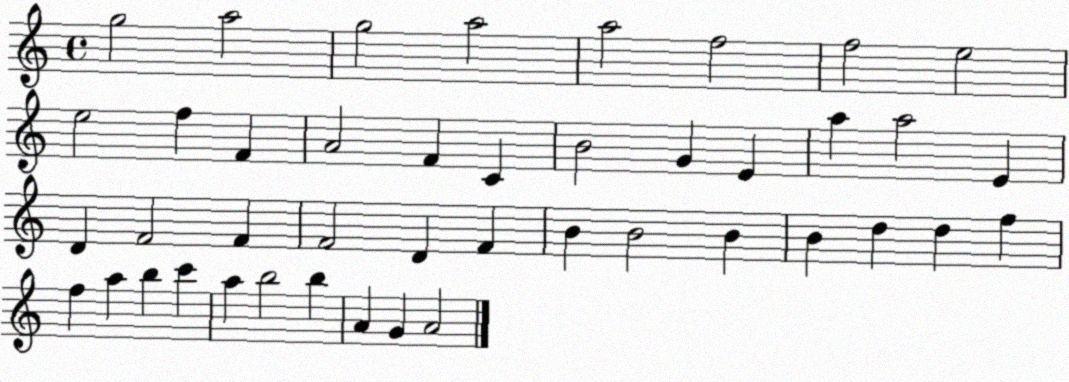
X:1
T:
M:C
L:1/8
K:C
g4 a4 | g4 a4 | a4 f4 | f4 e4 |
e4 f2 F2 | A4 F2 C2 | B4 G2 E2 | a2 a4 E2 |
D2 F4 F2 | F4 D2 F2 | B2 B4 B2 | B2 d2 d2 f2 |
f2 a2 b2 c'2 | a2 b4 b2 | A2 G2 A4 |]